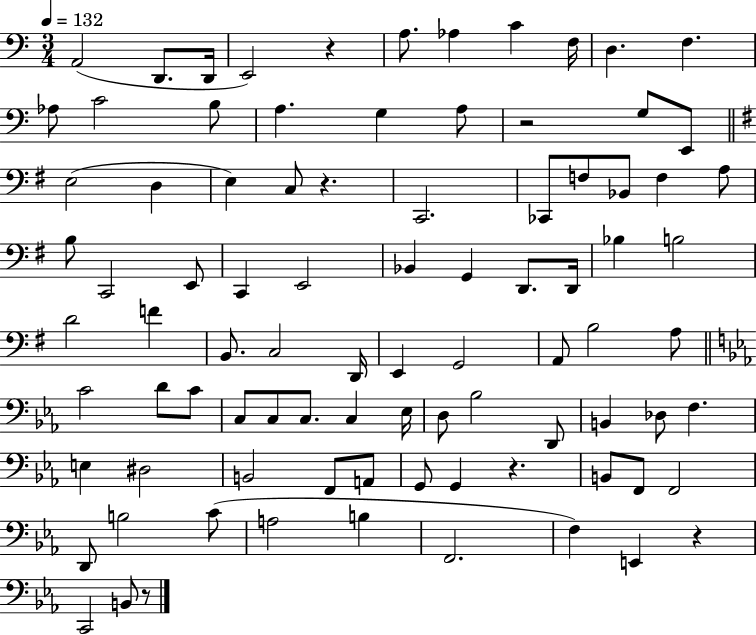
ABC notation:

X:1
T:
M:3/4
L:1/8
Q:1/4=132
K:C clef=bass
(A,,4 D,,3/2 D,,/2 | E,,4) z2 | A,3/2 _A,2 C2 F,/2 | D,3 F,3 |
_A, C4 B, | A,3 G,2 A, | z4 G, E,, ||
K:G clef=bass
(E,4 D,2 | E,2) C, z3 | C,,6 | _C,, =F, _B,, =F,2 A, |
B, C,,4 E,, | C,,2 E,,4 | _B,,2 G,,2 D,,3/2 D,,/2 | _B,2 =B,4 |
D4 =F2 | B,,3/2 C,4 D,,/2 | E,,2 G,,4 | A,, B,4 A, ||
K:Cm clef=bass
C4 D C | C, C, C,3/2 C,2 E,/2 | D, B,4 D,, | =B,,2 _D, F,3 |
=E,2 ^D,4 | =B,,4 F,, =A,, | G,, G,,2 z3 | =B,, F,, F,,4 |
D,, =B,4 (C | =A,4 =B,2 | F,,6 | F,2) =E,,2 z2 |
C,,4 =B,, z |]